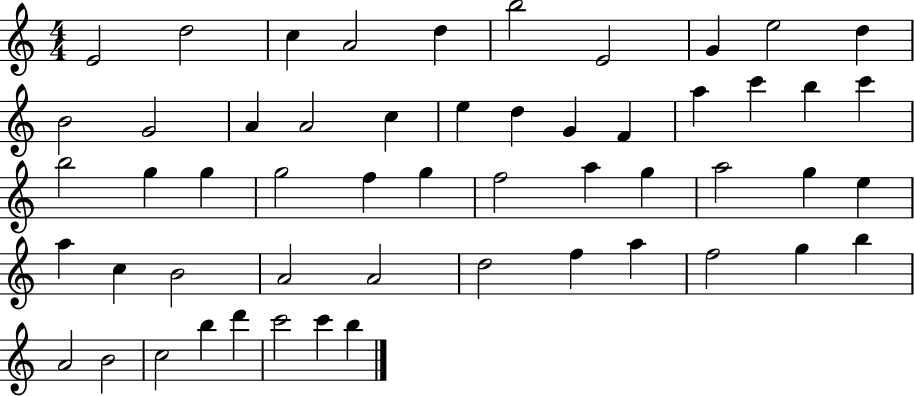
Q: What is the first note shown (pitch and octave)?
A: E4